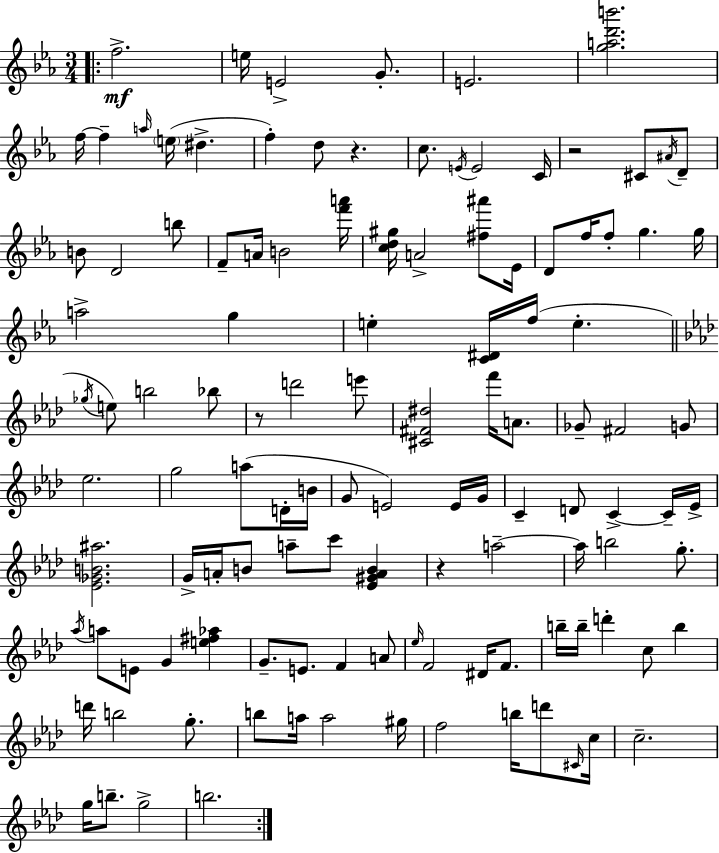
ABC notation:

X:1
T:
M:3/4
L:1/8
K:Cm
|: !mf!!accent!f6 | =e/2 !accent!=E4 .G3/2 | =E6 | [g=ad'=b']6 |
f/2- !tenuto!f2 {=a/2} (=e/2 !accent!^d3 | .f2) d z3 | c3/2 {/=E/2} =E4 C/2 | z4 ^C {/^A/2} !tenuto!D |
=B D4 =b | !tenuto!F =A/2 =B4 [f'=a']/2 | [cd^g]/2 !accent!=A4 [^f^a'] E/2 | D f/2 .f g3 g/2 |
!accent!=a4 g2 | .=e2 [C^D]/2 (f/2 .=e3 ||
K:Fm
{/_g/2} =e) =b4 _b | z =d'4 =e' | [^C^F^d]4 =f'/2 =A3/2 | !tenuto!_G ^F4 =G |
e6 | g4 (=a .=D/2 =B/2 | G =E4) =E/2 G/2 | !tenuto!C2 =D !accent!C2- !tenuto!C/2 !accent!E/2 |
[E_G=B^a]6 | !accent!G/2 .=A/2 =B !tenuto!=a c' [E^G=A=B]2 | z2 !tenuto!=a4- | =a/2 =b4 .g3/2 |
{/a/2} =a =E G2 [=e^f_a]2 | !tenuto!G3/2 =E3/2 F2 =A | {e/2} F4 ^D/2 F3/2 | !tenuto!=b/2 !tenuto!=b/2 .=d'2 c =b2 |
=d'/2 =b4 .g3/2 | =b =a/2 =a4 ^g/2 | f4 =b/2 =d' {^C/2} =c/2 | !tenuto!c6 |
g/2 !tenuto!=b3/2 !accent!g4 | =b6 :|